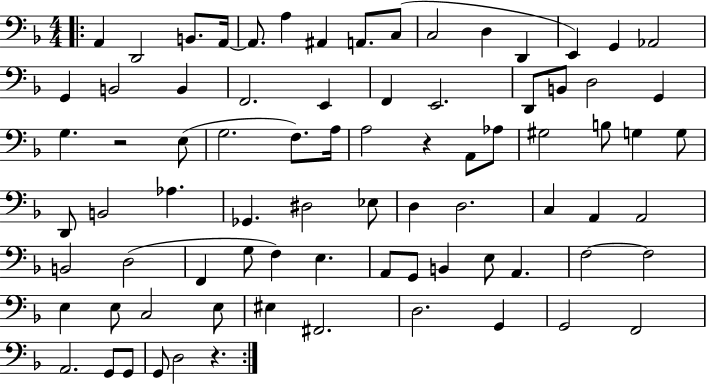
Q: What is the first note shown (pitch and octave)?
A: A2